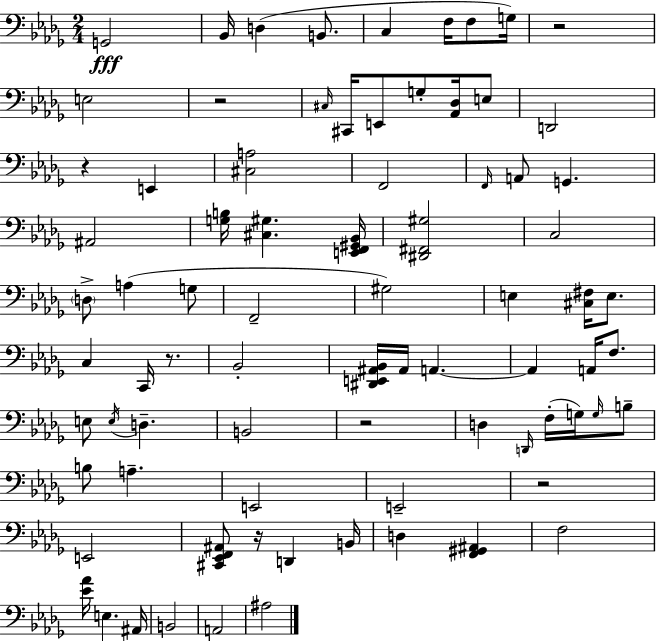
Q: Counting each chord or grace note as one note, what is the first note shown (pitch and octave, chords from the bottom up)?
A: G2